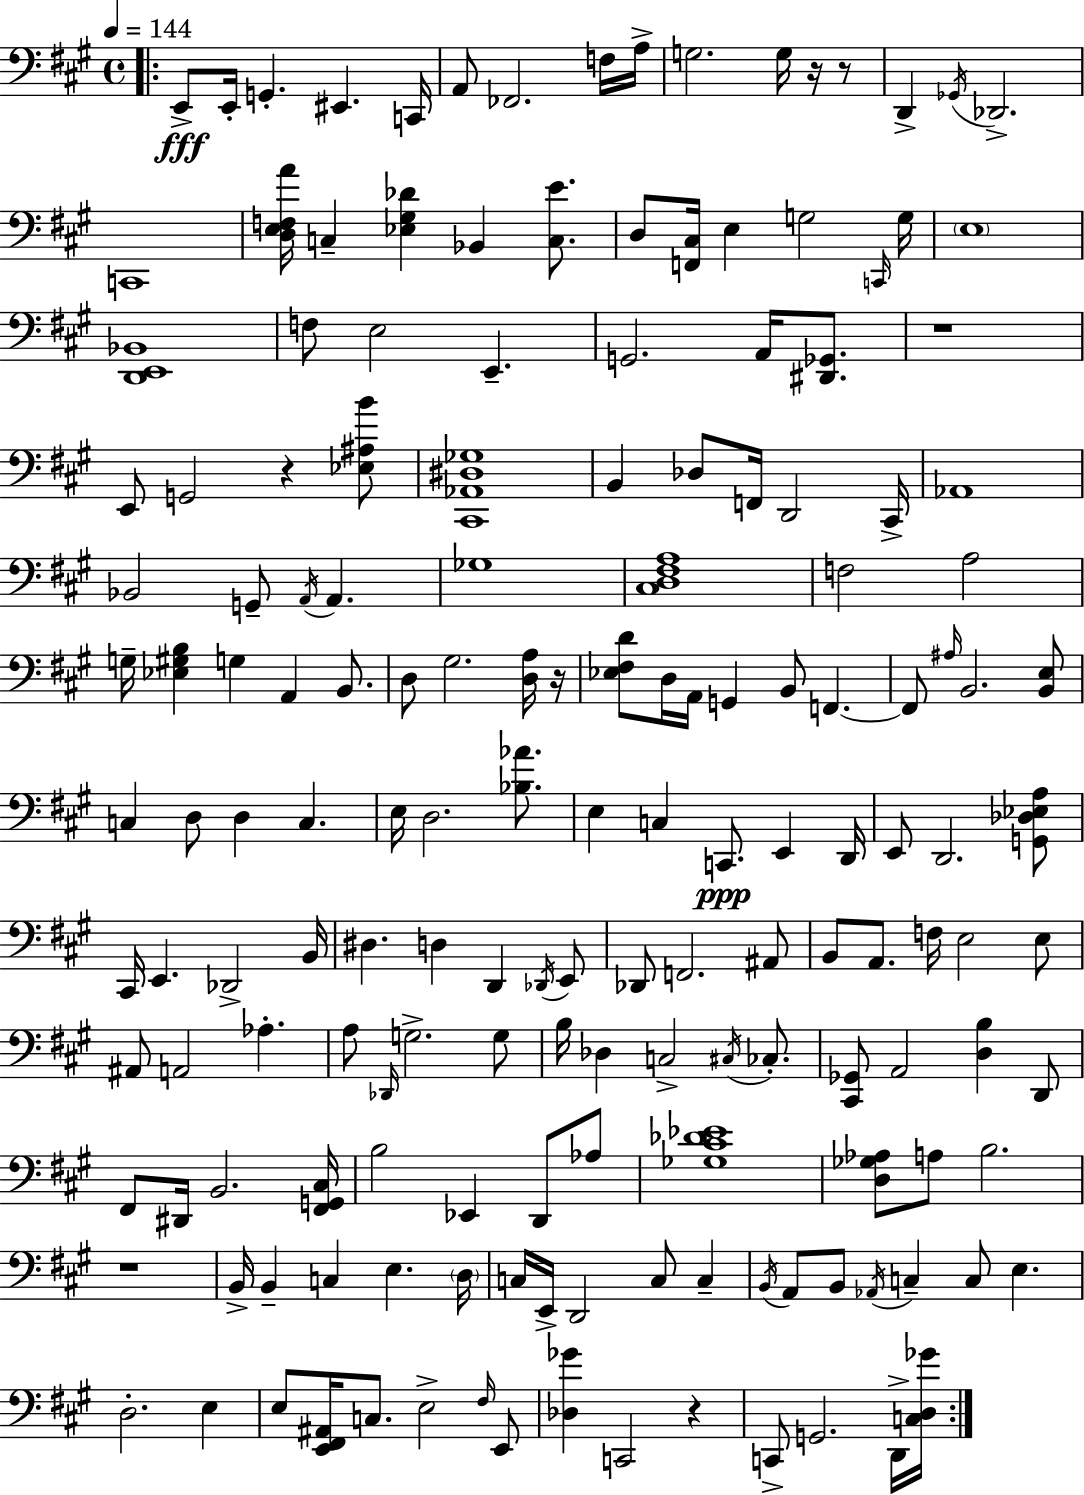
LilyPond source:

{
  \clef bass
  \time 4/4
  \defaultTimeSignature
  \key a \major
  \tempo 4 = 144
  \repeat volta 2 { \bar ".|:" e,8->\fff e,16-. g,4.-. eis,4. c,16 | a,8 fes,2. f16 a16-> | g2. g16 r16 r8 | d,4-> \acciaccatura { ges,16 } des,2.-> | \break c,1 | <d e f a'>16 c4-- <ees gis des'>4 bes,4 <c e'>8. | d8 <f, cis>16 e4 g2 \grace { c,16 } g16 | \parenthesize e1 | \break <d, e, bes,>1 | f8 e2 e,4.-- | g,2. a,16 <dis, ges,>8. | r1 | \break e,8 g,2 r4 <ees ais b'>8 | <cis, aes, dis ges>1 | b,4 des8 f,16 d,2 cis,16-> | aes,1 | \break bes,2 g,8-- \acciaccatura { a,16 } a,4. | ges1 | <cis d fis a>1 | f2 a2 | \break g16-- <ees gis b>4 g4 a,4 b,8. | d8 gis2. <d a>16 r16 | <ees fis d'>8 d16 a,16 g,4 b,8 f,4.~ | f,8 \grace { ais16 } b,2. <b, e>8 | \break c4 d8 d4 c4. | e16 d2. <bes aes'>8. | e4 c4 c,8.\ppp e,4 d,16 | e,8 d,2. <g, des ees a>8 | \break cis,16 e,4. des,2-> b,16 | dis4. d4 d,4 \acciaccatura { des,16 } e,8 | des,8 f,2. ais,8 | b,8 a,8. f16 e2 e8 | \break ais,8 a,2 aes4.-. | a8 \grace { des,16 } g2.-> g8 | b16 des4 c2-> \acciaccatura { cis16 } ces8.-. | <cis, ges,>8 a,2 <d b>4 d,8 | \break fis,8 dis,16 b,2. <fis, g, cis>16 | b2 ees,4 d,8 aes8 | <ges cis' des' ees'>1 | <d ges aes>8 a8 b2. | \break r1 | b,16-> b,4-- c4 e4. \parenthesize d16 | c16 e,16-> d,2 c8 c4-- | \acciaccatura { b,16 } a,8 b,8 \acciaccatura { aes,16 } c4-- c8 e4. | \break d2.-. e4 | e8 <e, fis, ais,>16 c8. e2-> \grace { fis16 } e,8 | <des ges'>4 c,2 r4 | c,8-> g,2. d,16-> <c d ges'>16 | \break }
}